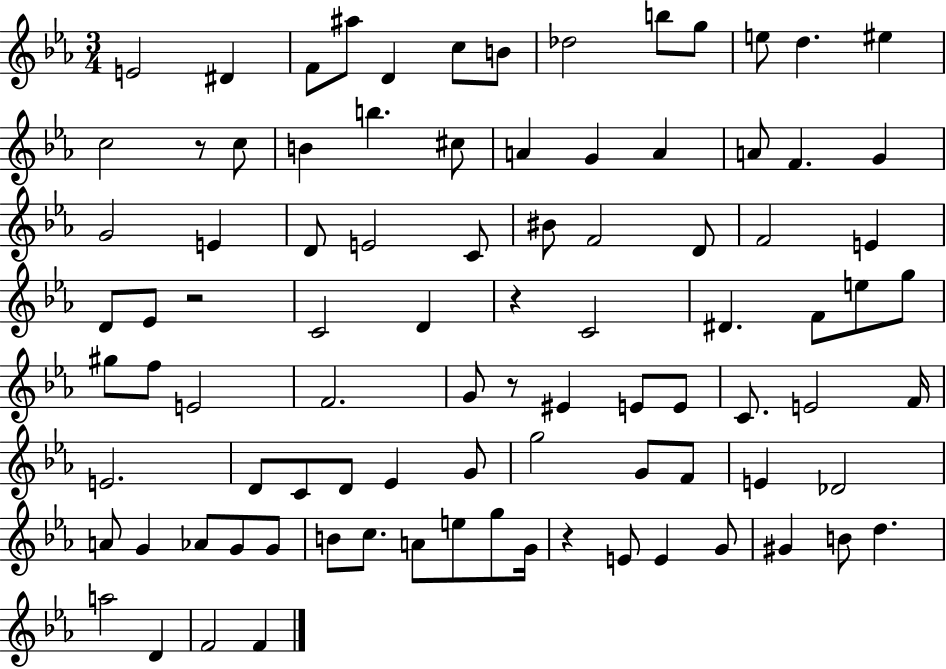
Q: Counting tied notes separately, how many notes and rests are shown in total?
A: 91